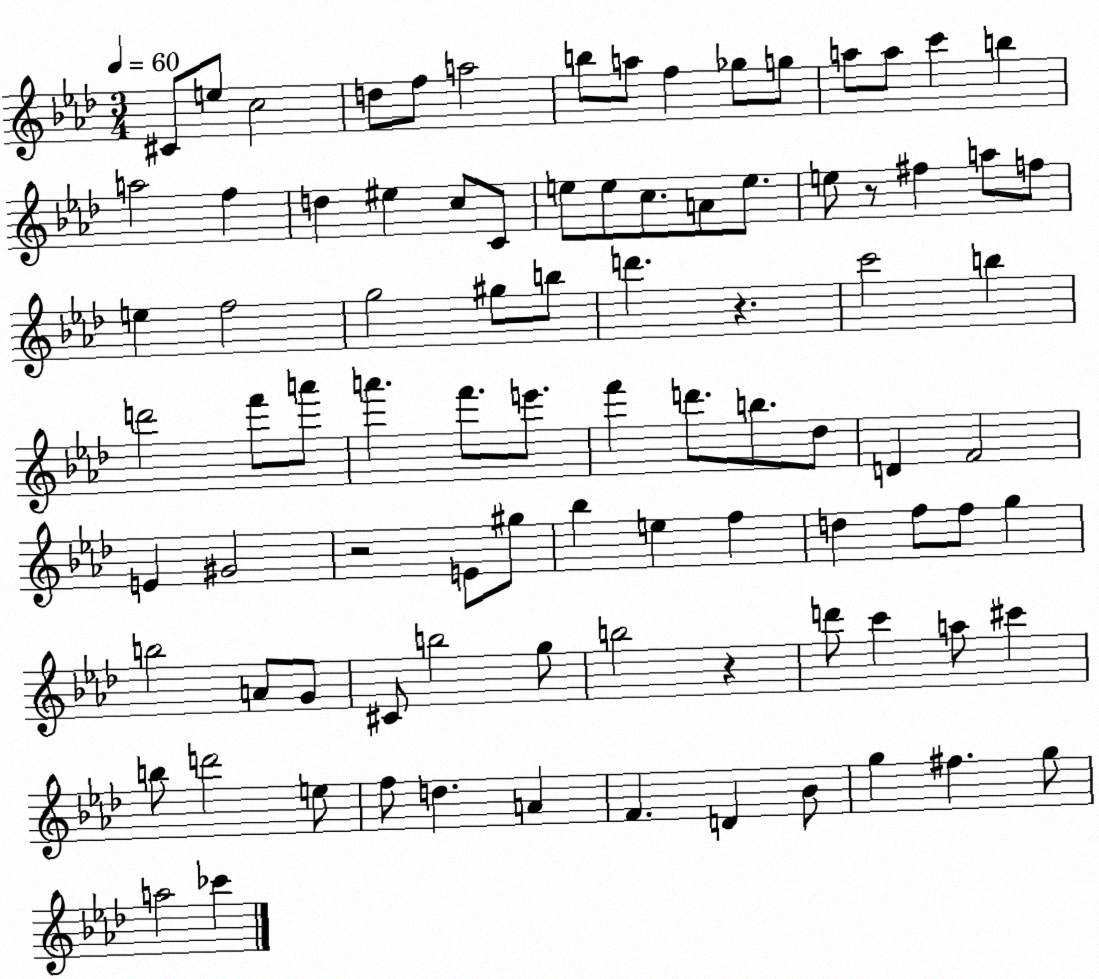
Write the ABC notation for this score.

X:1
T:
M:3/4
L:1/8
Q:1/4=60
K:Ab
^C =e =c4 | =d f =a4 | =b =a f2 _g =g | =a =a c'2 =b2 |
=a4 f2 | =d2 ^e2 c C | =e =e c3/2 =A =e3/2 | =e z ^f2 =a =f |
=e2 f4 | g4 ^g =b | =d'3 z3 | c'4 =b2 |
=d'4 f' =a' | =a'3 f'3/2 =e'3/2 | f'2 =d'3/2 =b3/2 _d | =D2 F4 |
=E2 ^G4 | z4 =E ^g | b2 =e2 f2 | =d2 f f g2 |
=b4 =A G | ^C =b4 g | =b4 z2 | =d' c'2 =a ^c'2 |
=b =d'4 =e | f =d3 =A2 | F3 =D2 B | g2 ^f3 g |
=a4 _c'2 |]